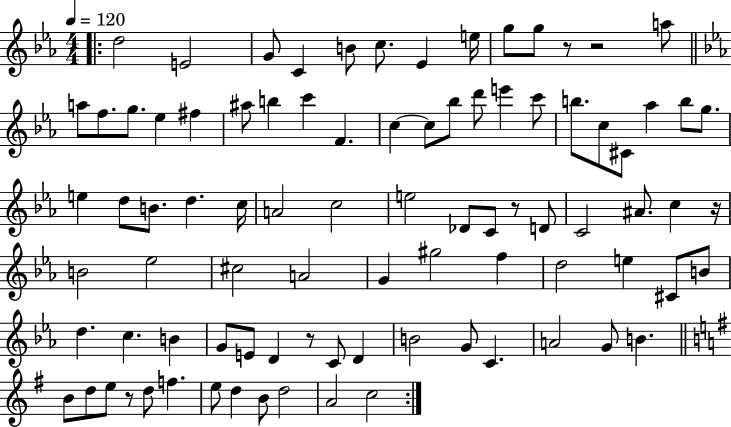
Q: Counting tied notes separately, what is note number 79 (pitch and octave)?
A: B4